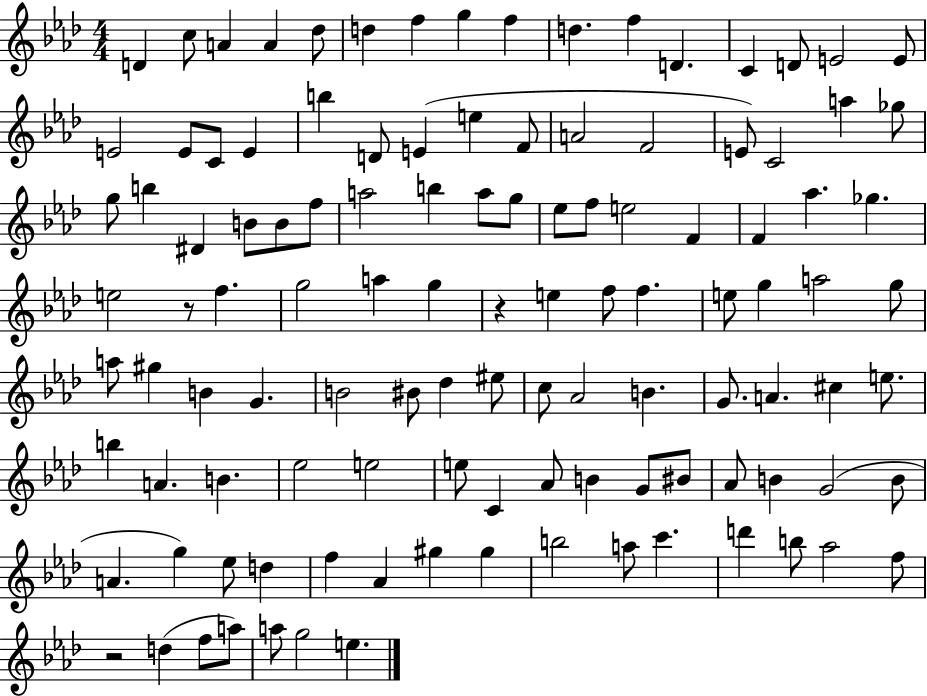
X:1
T:
M:4/4
L:1/8
K:Ab
=D2 c =A2 =A2 _d | =d2 f2 g2 f2 | =d3 f2 =D3 | C2 =D =E4 =E |
=E4 =E C =E2 | =b2 =D (=E2 =e2 F | =A4 F4 | =E) C4 =a2 _g |
g =b2 ^D2 =B =B f | =a4 =b2 =a g | e f =e4 F2 | F2 a3 _g3 |
=e4 z f3 | g4 =a2 g2 | z2 =e2 f f3 | =e g2 =a4 g |
=a ^g2 =B2 =G3 | =B4 ^B d2 ^e | c A4 =B3 | G3/2 =A3 ^c2 =e3/2 |
=b2 =A3 =B3 | e4 =e4 | =e C2 A =B2 G ^B | A =B2 (G4 =B |
=A3 g2) e =d2 | f2 A2 ^g2 ^g2 | =b4 =a c'3 | =d'2 =b a4 f |
z4 (=d2 f =a) | =a g4 =e3 |]